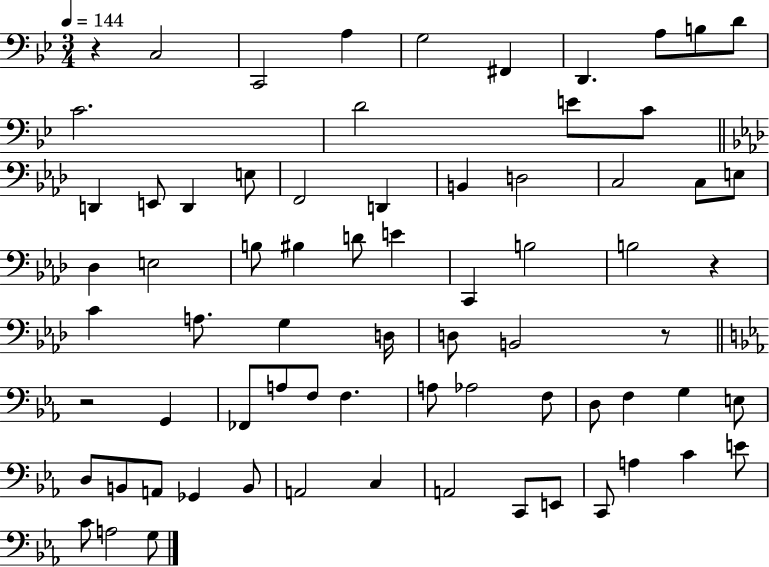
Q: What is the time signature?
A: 3/4